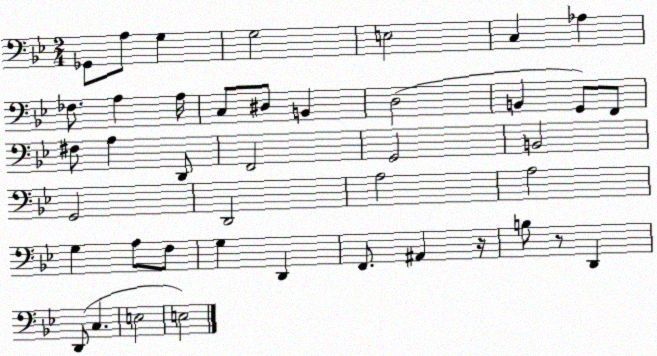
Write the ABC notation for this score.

X:1
T:
M:2/4
L:1/8
K:Bb clef=bass
_G,, A, =G,2 | G,4 | =E,4 | C,2 _A,2 |
_F,3/2 A,2 A,/2 | C, ^D, =B,,2 | (D,4 | =B,,2 G,,) F,, |
^F, A,2 D,, | F,,4 | G,,4 | =B,,4 |
G,,4 | D,,4 | A,4 | A,4 |
G,2 A, F, | G,2 D,,2 | F,,3/2 ^A,,2 z/2 | =B, z D,,2 |
(D,, C,3 | =E,4 | =E,4) |]